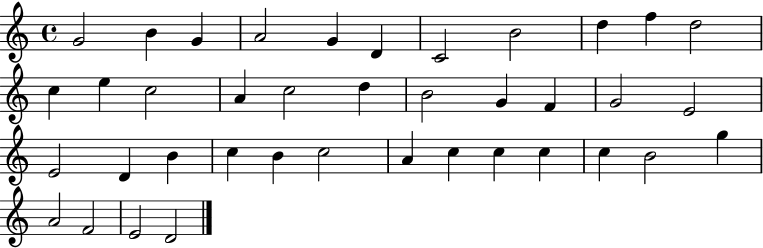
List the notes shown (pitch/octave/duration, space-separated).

G4/h B4/q G4/q A4/h G4/q D4/q C4/h B4/h D5/q F5/q D5/h C5/q E5/q C5/h A4/q C5/h D5/q B4/h G4/q F4/q G4/h E4/h E4/h D4/q B4/q C5/q B4/q C5/h A4/q C5/q C5/q C5/q C5/q B4/h G5/q A4/h F4/h E4/h D4/h